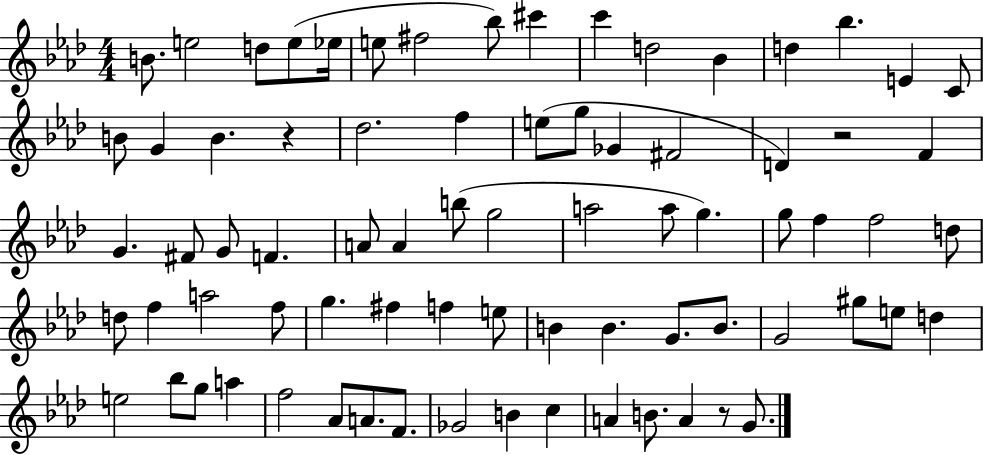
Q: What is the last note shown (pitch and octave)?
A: G4